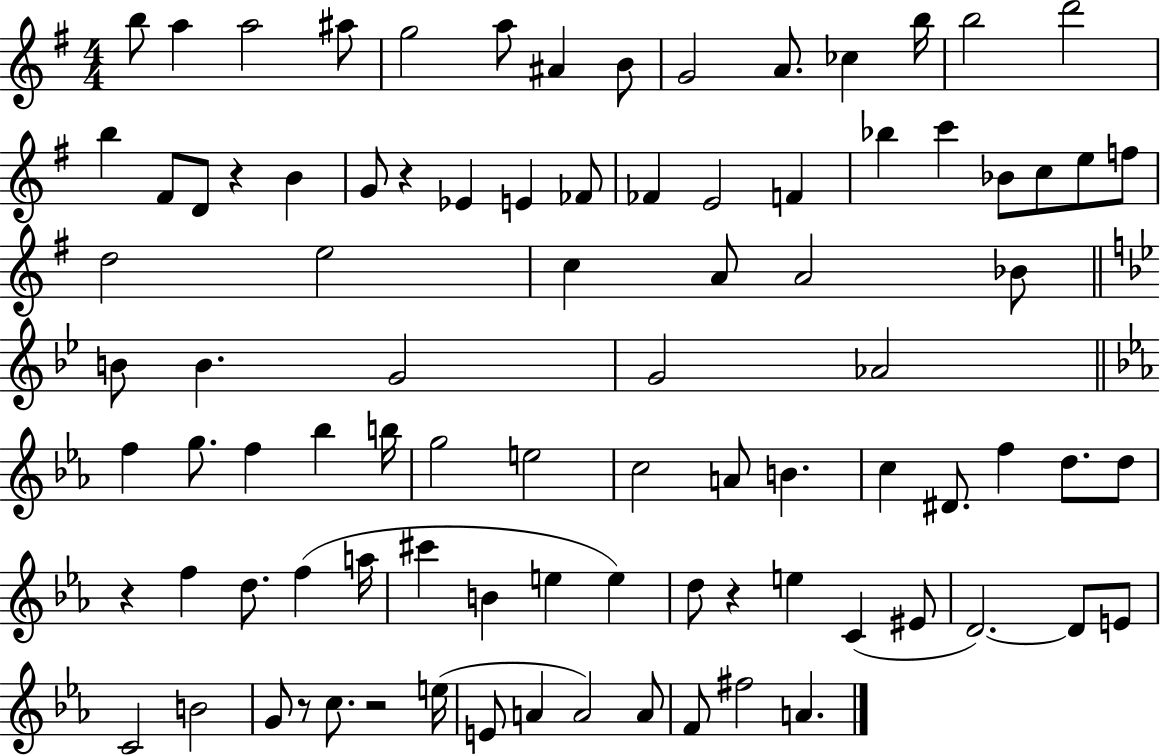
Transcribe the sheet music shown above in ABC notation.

X:1
T:
M:4/4
L:1/8
K:G
b a2 a4 ^a | g4 a ^A2 B | G4 A3/2 _c2 b/2 | b4 d'4 |
b2 F D z2 B2 | G z2 _E2 =E2 _F | _F2 E4 =F2 | _b2 c'2 _B c e =f |
d4 e4 | c2 A A4 _B ||
K:Bb
=B =B3 G4 | G4 _A4 ||
K:Eb
f2 g3/2 f2 b2 =b/2 | g4 =e4 | c4 =A =B3 | c2 ^D3/2 f2 =d3/2 =d |
z2 f2 d3/2 (f2 =a/2 | ^c'2 =B2 =e2 =e2) | d z2 =e2 (C2 ^E | D6-) D =E |
C4 =B4 | G z c3/2 z4 (=e/2 | =E =A2 =A4) =A | F ^f4 =A3 |]